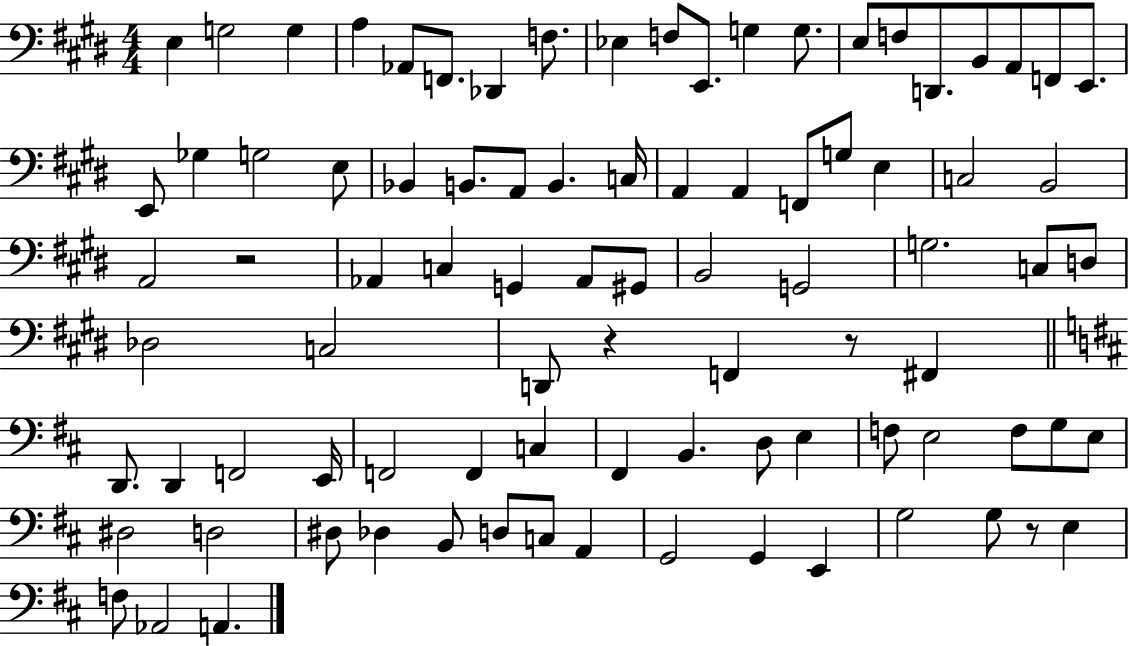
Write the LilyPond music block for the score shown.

{
  \clef bass
  \numericTimeSignature
  \time 4/4
  \key e \major
  e4 g2 g4 | a4 aes,8 f,8. des,4 f8. | ees4 f8 e,8. g4 g8. | e8 f8 d,8. b,8 a,8 f,8 e,8. | \break e,8 ges4 g2 e8 | bes,4 b,8. a,8 b,4. c16 | a,4 a,4 f,8 g8 e4 | c2 b,2 | \break a,2 r2 | aes,4 c4 g,4 aes,8 gis,8 | b,2 g,2 | g2. c8 d8 | \break des2 c2 | d,8 r4 f,4 r8 fis,4 | \bar "||" \break \key d \major d,8. d,4 f,2 e,16 | f,2 f,4 c4 | fis,4 b,4. d8 e4 | f8 e2 f8 g8 e8 | \break dis2 d2 | dis8 des4 b,8 d8 c8 a,4 | g,2 g,4 e,4 | g2 g8 r8 e4 | \break f8 aes,2 a,4. | \bar "|."
}